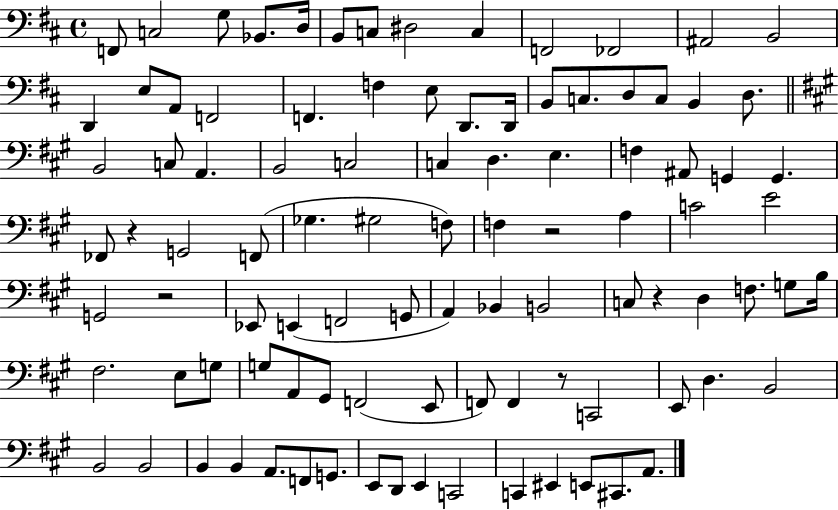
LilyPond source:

{
  \clef bass
  \time 4/4
  \defaultTimeSignature
  \key d \major
  f,8 c2 g8 bes,8. d16 | b,8 c8 dis2 c4 | f,2 fes,2 | ais,2 b,2 | \break d,4 e8 a,8 f,2 | f,4. f4 e8 d,8. d,16 | b,8 c8. d8 c8 b,4 d8. | \bar "||" \break \key a \major b,2 c8 a,4. | b,2 c2 | c4 d4. e4. | f4 ais,8 g,4 g,4. | \break fes,8 r4 g,2 f,8( | ges4. gis2 f8) | f4 r2 a4 | c'2 e'2 | \break g,2 r2 | ees,8 e,4( f,2 g,8 | a,4) bes,4 b,2 | c8 r4 d4 f8. g8 b16 | \break fis2. e8 g8 | g8 a,8 gis,8 f,2( e,8 | f,8) f,4 r8 c,2 | e,8 d4. b,2 | \break b,2 b,2 | b,4 b,4 a,8. f,8 g,8. | e,8 d,8 e,4 c,2 | c,4 eis,4 e,8 cis,8. a,8. | \break \bar "|."
}